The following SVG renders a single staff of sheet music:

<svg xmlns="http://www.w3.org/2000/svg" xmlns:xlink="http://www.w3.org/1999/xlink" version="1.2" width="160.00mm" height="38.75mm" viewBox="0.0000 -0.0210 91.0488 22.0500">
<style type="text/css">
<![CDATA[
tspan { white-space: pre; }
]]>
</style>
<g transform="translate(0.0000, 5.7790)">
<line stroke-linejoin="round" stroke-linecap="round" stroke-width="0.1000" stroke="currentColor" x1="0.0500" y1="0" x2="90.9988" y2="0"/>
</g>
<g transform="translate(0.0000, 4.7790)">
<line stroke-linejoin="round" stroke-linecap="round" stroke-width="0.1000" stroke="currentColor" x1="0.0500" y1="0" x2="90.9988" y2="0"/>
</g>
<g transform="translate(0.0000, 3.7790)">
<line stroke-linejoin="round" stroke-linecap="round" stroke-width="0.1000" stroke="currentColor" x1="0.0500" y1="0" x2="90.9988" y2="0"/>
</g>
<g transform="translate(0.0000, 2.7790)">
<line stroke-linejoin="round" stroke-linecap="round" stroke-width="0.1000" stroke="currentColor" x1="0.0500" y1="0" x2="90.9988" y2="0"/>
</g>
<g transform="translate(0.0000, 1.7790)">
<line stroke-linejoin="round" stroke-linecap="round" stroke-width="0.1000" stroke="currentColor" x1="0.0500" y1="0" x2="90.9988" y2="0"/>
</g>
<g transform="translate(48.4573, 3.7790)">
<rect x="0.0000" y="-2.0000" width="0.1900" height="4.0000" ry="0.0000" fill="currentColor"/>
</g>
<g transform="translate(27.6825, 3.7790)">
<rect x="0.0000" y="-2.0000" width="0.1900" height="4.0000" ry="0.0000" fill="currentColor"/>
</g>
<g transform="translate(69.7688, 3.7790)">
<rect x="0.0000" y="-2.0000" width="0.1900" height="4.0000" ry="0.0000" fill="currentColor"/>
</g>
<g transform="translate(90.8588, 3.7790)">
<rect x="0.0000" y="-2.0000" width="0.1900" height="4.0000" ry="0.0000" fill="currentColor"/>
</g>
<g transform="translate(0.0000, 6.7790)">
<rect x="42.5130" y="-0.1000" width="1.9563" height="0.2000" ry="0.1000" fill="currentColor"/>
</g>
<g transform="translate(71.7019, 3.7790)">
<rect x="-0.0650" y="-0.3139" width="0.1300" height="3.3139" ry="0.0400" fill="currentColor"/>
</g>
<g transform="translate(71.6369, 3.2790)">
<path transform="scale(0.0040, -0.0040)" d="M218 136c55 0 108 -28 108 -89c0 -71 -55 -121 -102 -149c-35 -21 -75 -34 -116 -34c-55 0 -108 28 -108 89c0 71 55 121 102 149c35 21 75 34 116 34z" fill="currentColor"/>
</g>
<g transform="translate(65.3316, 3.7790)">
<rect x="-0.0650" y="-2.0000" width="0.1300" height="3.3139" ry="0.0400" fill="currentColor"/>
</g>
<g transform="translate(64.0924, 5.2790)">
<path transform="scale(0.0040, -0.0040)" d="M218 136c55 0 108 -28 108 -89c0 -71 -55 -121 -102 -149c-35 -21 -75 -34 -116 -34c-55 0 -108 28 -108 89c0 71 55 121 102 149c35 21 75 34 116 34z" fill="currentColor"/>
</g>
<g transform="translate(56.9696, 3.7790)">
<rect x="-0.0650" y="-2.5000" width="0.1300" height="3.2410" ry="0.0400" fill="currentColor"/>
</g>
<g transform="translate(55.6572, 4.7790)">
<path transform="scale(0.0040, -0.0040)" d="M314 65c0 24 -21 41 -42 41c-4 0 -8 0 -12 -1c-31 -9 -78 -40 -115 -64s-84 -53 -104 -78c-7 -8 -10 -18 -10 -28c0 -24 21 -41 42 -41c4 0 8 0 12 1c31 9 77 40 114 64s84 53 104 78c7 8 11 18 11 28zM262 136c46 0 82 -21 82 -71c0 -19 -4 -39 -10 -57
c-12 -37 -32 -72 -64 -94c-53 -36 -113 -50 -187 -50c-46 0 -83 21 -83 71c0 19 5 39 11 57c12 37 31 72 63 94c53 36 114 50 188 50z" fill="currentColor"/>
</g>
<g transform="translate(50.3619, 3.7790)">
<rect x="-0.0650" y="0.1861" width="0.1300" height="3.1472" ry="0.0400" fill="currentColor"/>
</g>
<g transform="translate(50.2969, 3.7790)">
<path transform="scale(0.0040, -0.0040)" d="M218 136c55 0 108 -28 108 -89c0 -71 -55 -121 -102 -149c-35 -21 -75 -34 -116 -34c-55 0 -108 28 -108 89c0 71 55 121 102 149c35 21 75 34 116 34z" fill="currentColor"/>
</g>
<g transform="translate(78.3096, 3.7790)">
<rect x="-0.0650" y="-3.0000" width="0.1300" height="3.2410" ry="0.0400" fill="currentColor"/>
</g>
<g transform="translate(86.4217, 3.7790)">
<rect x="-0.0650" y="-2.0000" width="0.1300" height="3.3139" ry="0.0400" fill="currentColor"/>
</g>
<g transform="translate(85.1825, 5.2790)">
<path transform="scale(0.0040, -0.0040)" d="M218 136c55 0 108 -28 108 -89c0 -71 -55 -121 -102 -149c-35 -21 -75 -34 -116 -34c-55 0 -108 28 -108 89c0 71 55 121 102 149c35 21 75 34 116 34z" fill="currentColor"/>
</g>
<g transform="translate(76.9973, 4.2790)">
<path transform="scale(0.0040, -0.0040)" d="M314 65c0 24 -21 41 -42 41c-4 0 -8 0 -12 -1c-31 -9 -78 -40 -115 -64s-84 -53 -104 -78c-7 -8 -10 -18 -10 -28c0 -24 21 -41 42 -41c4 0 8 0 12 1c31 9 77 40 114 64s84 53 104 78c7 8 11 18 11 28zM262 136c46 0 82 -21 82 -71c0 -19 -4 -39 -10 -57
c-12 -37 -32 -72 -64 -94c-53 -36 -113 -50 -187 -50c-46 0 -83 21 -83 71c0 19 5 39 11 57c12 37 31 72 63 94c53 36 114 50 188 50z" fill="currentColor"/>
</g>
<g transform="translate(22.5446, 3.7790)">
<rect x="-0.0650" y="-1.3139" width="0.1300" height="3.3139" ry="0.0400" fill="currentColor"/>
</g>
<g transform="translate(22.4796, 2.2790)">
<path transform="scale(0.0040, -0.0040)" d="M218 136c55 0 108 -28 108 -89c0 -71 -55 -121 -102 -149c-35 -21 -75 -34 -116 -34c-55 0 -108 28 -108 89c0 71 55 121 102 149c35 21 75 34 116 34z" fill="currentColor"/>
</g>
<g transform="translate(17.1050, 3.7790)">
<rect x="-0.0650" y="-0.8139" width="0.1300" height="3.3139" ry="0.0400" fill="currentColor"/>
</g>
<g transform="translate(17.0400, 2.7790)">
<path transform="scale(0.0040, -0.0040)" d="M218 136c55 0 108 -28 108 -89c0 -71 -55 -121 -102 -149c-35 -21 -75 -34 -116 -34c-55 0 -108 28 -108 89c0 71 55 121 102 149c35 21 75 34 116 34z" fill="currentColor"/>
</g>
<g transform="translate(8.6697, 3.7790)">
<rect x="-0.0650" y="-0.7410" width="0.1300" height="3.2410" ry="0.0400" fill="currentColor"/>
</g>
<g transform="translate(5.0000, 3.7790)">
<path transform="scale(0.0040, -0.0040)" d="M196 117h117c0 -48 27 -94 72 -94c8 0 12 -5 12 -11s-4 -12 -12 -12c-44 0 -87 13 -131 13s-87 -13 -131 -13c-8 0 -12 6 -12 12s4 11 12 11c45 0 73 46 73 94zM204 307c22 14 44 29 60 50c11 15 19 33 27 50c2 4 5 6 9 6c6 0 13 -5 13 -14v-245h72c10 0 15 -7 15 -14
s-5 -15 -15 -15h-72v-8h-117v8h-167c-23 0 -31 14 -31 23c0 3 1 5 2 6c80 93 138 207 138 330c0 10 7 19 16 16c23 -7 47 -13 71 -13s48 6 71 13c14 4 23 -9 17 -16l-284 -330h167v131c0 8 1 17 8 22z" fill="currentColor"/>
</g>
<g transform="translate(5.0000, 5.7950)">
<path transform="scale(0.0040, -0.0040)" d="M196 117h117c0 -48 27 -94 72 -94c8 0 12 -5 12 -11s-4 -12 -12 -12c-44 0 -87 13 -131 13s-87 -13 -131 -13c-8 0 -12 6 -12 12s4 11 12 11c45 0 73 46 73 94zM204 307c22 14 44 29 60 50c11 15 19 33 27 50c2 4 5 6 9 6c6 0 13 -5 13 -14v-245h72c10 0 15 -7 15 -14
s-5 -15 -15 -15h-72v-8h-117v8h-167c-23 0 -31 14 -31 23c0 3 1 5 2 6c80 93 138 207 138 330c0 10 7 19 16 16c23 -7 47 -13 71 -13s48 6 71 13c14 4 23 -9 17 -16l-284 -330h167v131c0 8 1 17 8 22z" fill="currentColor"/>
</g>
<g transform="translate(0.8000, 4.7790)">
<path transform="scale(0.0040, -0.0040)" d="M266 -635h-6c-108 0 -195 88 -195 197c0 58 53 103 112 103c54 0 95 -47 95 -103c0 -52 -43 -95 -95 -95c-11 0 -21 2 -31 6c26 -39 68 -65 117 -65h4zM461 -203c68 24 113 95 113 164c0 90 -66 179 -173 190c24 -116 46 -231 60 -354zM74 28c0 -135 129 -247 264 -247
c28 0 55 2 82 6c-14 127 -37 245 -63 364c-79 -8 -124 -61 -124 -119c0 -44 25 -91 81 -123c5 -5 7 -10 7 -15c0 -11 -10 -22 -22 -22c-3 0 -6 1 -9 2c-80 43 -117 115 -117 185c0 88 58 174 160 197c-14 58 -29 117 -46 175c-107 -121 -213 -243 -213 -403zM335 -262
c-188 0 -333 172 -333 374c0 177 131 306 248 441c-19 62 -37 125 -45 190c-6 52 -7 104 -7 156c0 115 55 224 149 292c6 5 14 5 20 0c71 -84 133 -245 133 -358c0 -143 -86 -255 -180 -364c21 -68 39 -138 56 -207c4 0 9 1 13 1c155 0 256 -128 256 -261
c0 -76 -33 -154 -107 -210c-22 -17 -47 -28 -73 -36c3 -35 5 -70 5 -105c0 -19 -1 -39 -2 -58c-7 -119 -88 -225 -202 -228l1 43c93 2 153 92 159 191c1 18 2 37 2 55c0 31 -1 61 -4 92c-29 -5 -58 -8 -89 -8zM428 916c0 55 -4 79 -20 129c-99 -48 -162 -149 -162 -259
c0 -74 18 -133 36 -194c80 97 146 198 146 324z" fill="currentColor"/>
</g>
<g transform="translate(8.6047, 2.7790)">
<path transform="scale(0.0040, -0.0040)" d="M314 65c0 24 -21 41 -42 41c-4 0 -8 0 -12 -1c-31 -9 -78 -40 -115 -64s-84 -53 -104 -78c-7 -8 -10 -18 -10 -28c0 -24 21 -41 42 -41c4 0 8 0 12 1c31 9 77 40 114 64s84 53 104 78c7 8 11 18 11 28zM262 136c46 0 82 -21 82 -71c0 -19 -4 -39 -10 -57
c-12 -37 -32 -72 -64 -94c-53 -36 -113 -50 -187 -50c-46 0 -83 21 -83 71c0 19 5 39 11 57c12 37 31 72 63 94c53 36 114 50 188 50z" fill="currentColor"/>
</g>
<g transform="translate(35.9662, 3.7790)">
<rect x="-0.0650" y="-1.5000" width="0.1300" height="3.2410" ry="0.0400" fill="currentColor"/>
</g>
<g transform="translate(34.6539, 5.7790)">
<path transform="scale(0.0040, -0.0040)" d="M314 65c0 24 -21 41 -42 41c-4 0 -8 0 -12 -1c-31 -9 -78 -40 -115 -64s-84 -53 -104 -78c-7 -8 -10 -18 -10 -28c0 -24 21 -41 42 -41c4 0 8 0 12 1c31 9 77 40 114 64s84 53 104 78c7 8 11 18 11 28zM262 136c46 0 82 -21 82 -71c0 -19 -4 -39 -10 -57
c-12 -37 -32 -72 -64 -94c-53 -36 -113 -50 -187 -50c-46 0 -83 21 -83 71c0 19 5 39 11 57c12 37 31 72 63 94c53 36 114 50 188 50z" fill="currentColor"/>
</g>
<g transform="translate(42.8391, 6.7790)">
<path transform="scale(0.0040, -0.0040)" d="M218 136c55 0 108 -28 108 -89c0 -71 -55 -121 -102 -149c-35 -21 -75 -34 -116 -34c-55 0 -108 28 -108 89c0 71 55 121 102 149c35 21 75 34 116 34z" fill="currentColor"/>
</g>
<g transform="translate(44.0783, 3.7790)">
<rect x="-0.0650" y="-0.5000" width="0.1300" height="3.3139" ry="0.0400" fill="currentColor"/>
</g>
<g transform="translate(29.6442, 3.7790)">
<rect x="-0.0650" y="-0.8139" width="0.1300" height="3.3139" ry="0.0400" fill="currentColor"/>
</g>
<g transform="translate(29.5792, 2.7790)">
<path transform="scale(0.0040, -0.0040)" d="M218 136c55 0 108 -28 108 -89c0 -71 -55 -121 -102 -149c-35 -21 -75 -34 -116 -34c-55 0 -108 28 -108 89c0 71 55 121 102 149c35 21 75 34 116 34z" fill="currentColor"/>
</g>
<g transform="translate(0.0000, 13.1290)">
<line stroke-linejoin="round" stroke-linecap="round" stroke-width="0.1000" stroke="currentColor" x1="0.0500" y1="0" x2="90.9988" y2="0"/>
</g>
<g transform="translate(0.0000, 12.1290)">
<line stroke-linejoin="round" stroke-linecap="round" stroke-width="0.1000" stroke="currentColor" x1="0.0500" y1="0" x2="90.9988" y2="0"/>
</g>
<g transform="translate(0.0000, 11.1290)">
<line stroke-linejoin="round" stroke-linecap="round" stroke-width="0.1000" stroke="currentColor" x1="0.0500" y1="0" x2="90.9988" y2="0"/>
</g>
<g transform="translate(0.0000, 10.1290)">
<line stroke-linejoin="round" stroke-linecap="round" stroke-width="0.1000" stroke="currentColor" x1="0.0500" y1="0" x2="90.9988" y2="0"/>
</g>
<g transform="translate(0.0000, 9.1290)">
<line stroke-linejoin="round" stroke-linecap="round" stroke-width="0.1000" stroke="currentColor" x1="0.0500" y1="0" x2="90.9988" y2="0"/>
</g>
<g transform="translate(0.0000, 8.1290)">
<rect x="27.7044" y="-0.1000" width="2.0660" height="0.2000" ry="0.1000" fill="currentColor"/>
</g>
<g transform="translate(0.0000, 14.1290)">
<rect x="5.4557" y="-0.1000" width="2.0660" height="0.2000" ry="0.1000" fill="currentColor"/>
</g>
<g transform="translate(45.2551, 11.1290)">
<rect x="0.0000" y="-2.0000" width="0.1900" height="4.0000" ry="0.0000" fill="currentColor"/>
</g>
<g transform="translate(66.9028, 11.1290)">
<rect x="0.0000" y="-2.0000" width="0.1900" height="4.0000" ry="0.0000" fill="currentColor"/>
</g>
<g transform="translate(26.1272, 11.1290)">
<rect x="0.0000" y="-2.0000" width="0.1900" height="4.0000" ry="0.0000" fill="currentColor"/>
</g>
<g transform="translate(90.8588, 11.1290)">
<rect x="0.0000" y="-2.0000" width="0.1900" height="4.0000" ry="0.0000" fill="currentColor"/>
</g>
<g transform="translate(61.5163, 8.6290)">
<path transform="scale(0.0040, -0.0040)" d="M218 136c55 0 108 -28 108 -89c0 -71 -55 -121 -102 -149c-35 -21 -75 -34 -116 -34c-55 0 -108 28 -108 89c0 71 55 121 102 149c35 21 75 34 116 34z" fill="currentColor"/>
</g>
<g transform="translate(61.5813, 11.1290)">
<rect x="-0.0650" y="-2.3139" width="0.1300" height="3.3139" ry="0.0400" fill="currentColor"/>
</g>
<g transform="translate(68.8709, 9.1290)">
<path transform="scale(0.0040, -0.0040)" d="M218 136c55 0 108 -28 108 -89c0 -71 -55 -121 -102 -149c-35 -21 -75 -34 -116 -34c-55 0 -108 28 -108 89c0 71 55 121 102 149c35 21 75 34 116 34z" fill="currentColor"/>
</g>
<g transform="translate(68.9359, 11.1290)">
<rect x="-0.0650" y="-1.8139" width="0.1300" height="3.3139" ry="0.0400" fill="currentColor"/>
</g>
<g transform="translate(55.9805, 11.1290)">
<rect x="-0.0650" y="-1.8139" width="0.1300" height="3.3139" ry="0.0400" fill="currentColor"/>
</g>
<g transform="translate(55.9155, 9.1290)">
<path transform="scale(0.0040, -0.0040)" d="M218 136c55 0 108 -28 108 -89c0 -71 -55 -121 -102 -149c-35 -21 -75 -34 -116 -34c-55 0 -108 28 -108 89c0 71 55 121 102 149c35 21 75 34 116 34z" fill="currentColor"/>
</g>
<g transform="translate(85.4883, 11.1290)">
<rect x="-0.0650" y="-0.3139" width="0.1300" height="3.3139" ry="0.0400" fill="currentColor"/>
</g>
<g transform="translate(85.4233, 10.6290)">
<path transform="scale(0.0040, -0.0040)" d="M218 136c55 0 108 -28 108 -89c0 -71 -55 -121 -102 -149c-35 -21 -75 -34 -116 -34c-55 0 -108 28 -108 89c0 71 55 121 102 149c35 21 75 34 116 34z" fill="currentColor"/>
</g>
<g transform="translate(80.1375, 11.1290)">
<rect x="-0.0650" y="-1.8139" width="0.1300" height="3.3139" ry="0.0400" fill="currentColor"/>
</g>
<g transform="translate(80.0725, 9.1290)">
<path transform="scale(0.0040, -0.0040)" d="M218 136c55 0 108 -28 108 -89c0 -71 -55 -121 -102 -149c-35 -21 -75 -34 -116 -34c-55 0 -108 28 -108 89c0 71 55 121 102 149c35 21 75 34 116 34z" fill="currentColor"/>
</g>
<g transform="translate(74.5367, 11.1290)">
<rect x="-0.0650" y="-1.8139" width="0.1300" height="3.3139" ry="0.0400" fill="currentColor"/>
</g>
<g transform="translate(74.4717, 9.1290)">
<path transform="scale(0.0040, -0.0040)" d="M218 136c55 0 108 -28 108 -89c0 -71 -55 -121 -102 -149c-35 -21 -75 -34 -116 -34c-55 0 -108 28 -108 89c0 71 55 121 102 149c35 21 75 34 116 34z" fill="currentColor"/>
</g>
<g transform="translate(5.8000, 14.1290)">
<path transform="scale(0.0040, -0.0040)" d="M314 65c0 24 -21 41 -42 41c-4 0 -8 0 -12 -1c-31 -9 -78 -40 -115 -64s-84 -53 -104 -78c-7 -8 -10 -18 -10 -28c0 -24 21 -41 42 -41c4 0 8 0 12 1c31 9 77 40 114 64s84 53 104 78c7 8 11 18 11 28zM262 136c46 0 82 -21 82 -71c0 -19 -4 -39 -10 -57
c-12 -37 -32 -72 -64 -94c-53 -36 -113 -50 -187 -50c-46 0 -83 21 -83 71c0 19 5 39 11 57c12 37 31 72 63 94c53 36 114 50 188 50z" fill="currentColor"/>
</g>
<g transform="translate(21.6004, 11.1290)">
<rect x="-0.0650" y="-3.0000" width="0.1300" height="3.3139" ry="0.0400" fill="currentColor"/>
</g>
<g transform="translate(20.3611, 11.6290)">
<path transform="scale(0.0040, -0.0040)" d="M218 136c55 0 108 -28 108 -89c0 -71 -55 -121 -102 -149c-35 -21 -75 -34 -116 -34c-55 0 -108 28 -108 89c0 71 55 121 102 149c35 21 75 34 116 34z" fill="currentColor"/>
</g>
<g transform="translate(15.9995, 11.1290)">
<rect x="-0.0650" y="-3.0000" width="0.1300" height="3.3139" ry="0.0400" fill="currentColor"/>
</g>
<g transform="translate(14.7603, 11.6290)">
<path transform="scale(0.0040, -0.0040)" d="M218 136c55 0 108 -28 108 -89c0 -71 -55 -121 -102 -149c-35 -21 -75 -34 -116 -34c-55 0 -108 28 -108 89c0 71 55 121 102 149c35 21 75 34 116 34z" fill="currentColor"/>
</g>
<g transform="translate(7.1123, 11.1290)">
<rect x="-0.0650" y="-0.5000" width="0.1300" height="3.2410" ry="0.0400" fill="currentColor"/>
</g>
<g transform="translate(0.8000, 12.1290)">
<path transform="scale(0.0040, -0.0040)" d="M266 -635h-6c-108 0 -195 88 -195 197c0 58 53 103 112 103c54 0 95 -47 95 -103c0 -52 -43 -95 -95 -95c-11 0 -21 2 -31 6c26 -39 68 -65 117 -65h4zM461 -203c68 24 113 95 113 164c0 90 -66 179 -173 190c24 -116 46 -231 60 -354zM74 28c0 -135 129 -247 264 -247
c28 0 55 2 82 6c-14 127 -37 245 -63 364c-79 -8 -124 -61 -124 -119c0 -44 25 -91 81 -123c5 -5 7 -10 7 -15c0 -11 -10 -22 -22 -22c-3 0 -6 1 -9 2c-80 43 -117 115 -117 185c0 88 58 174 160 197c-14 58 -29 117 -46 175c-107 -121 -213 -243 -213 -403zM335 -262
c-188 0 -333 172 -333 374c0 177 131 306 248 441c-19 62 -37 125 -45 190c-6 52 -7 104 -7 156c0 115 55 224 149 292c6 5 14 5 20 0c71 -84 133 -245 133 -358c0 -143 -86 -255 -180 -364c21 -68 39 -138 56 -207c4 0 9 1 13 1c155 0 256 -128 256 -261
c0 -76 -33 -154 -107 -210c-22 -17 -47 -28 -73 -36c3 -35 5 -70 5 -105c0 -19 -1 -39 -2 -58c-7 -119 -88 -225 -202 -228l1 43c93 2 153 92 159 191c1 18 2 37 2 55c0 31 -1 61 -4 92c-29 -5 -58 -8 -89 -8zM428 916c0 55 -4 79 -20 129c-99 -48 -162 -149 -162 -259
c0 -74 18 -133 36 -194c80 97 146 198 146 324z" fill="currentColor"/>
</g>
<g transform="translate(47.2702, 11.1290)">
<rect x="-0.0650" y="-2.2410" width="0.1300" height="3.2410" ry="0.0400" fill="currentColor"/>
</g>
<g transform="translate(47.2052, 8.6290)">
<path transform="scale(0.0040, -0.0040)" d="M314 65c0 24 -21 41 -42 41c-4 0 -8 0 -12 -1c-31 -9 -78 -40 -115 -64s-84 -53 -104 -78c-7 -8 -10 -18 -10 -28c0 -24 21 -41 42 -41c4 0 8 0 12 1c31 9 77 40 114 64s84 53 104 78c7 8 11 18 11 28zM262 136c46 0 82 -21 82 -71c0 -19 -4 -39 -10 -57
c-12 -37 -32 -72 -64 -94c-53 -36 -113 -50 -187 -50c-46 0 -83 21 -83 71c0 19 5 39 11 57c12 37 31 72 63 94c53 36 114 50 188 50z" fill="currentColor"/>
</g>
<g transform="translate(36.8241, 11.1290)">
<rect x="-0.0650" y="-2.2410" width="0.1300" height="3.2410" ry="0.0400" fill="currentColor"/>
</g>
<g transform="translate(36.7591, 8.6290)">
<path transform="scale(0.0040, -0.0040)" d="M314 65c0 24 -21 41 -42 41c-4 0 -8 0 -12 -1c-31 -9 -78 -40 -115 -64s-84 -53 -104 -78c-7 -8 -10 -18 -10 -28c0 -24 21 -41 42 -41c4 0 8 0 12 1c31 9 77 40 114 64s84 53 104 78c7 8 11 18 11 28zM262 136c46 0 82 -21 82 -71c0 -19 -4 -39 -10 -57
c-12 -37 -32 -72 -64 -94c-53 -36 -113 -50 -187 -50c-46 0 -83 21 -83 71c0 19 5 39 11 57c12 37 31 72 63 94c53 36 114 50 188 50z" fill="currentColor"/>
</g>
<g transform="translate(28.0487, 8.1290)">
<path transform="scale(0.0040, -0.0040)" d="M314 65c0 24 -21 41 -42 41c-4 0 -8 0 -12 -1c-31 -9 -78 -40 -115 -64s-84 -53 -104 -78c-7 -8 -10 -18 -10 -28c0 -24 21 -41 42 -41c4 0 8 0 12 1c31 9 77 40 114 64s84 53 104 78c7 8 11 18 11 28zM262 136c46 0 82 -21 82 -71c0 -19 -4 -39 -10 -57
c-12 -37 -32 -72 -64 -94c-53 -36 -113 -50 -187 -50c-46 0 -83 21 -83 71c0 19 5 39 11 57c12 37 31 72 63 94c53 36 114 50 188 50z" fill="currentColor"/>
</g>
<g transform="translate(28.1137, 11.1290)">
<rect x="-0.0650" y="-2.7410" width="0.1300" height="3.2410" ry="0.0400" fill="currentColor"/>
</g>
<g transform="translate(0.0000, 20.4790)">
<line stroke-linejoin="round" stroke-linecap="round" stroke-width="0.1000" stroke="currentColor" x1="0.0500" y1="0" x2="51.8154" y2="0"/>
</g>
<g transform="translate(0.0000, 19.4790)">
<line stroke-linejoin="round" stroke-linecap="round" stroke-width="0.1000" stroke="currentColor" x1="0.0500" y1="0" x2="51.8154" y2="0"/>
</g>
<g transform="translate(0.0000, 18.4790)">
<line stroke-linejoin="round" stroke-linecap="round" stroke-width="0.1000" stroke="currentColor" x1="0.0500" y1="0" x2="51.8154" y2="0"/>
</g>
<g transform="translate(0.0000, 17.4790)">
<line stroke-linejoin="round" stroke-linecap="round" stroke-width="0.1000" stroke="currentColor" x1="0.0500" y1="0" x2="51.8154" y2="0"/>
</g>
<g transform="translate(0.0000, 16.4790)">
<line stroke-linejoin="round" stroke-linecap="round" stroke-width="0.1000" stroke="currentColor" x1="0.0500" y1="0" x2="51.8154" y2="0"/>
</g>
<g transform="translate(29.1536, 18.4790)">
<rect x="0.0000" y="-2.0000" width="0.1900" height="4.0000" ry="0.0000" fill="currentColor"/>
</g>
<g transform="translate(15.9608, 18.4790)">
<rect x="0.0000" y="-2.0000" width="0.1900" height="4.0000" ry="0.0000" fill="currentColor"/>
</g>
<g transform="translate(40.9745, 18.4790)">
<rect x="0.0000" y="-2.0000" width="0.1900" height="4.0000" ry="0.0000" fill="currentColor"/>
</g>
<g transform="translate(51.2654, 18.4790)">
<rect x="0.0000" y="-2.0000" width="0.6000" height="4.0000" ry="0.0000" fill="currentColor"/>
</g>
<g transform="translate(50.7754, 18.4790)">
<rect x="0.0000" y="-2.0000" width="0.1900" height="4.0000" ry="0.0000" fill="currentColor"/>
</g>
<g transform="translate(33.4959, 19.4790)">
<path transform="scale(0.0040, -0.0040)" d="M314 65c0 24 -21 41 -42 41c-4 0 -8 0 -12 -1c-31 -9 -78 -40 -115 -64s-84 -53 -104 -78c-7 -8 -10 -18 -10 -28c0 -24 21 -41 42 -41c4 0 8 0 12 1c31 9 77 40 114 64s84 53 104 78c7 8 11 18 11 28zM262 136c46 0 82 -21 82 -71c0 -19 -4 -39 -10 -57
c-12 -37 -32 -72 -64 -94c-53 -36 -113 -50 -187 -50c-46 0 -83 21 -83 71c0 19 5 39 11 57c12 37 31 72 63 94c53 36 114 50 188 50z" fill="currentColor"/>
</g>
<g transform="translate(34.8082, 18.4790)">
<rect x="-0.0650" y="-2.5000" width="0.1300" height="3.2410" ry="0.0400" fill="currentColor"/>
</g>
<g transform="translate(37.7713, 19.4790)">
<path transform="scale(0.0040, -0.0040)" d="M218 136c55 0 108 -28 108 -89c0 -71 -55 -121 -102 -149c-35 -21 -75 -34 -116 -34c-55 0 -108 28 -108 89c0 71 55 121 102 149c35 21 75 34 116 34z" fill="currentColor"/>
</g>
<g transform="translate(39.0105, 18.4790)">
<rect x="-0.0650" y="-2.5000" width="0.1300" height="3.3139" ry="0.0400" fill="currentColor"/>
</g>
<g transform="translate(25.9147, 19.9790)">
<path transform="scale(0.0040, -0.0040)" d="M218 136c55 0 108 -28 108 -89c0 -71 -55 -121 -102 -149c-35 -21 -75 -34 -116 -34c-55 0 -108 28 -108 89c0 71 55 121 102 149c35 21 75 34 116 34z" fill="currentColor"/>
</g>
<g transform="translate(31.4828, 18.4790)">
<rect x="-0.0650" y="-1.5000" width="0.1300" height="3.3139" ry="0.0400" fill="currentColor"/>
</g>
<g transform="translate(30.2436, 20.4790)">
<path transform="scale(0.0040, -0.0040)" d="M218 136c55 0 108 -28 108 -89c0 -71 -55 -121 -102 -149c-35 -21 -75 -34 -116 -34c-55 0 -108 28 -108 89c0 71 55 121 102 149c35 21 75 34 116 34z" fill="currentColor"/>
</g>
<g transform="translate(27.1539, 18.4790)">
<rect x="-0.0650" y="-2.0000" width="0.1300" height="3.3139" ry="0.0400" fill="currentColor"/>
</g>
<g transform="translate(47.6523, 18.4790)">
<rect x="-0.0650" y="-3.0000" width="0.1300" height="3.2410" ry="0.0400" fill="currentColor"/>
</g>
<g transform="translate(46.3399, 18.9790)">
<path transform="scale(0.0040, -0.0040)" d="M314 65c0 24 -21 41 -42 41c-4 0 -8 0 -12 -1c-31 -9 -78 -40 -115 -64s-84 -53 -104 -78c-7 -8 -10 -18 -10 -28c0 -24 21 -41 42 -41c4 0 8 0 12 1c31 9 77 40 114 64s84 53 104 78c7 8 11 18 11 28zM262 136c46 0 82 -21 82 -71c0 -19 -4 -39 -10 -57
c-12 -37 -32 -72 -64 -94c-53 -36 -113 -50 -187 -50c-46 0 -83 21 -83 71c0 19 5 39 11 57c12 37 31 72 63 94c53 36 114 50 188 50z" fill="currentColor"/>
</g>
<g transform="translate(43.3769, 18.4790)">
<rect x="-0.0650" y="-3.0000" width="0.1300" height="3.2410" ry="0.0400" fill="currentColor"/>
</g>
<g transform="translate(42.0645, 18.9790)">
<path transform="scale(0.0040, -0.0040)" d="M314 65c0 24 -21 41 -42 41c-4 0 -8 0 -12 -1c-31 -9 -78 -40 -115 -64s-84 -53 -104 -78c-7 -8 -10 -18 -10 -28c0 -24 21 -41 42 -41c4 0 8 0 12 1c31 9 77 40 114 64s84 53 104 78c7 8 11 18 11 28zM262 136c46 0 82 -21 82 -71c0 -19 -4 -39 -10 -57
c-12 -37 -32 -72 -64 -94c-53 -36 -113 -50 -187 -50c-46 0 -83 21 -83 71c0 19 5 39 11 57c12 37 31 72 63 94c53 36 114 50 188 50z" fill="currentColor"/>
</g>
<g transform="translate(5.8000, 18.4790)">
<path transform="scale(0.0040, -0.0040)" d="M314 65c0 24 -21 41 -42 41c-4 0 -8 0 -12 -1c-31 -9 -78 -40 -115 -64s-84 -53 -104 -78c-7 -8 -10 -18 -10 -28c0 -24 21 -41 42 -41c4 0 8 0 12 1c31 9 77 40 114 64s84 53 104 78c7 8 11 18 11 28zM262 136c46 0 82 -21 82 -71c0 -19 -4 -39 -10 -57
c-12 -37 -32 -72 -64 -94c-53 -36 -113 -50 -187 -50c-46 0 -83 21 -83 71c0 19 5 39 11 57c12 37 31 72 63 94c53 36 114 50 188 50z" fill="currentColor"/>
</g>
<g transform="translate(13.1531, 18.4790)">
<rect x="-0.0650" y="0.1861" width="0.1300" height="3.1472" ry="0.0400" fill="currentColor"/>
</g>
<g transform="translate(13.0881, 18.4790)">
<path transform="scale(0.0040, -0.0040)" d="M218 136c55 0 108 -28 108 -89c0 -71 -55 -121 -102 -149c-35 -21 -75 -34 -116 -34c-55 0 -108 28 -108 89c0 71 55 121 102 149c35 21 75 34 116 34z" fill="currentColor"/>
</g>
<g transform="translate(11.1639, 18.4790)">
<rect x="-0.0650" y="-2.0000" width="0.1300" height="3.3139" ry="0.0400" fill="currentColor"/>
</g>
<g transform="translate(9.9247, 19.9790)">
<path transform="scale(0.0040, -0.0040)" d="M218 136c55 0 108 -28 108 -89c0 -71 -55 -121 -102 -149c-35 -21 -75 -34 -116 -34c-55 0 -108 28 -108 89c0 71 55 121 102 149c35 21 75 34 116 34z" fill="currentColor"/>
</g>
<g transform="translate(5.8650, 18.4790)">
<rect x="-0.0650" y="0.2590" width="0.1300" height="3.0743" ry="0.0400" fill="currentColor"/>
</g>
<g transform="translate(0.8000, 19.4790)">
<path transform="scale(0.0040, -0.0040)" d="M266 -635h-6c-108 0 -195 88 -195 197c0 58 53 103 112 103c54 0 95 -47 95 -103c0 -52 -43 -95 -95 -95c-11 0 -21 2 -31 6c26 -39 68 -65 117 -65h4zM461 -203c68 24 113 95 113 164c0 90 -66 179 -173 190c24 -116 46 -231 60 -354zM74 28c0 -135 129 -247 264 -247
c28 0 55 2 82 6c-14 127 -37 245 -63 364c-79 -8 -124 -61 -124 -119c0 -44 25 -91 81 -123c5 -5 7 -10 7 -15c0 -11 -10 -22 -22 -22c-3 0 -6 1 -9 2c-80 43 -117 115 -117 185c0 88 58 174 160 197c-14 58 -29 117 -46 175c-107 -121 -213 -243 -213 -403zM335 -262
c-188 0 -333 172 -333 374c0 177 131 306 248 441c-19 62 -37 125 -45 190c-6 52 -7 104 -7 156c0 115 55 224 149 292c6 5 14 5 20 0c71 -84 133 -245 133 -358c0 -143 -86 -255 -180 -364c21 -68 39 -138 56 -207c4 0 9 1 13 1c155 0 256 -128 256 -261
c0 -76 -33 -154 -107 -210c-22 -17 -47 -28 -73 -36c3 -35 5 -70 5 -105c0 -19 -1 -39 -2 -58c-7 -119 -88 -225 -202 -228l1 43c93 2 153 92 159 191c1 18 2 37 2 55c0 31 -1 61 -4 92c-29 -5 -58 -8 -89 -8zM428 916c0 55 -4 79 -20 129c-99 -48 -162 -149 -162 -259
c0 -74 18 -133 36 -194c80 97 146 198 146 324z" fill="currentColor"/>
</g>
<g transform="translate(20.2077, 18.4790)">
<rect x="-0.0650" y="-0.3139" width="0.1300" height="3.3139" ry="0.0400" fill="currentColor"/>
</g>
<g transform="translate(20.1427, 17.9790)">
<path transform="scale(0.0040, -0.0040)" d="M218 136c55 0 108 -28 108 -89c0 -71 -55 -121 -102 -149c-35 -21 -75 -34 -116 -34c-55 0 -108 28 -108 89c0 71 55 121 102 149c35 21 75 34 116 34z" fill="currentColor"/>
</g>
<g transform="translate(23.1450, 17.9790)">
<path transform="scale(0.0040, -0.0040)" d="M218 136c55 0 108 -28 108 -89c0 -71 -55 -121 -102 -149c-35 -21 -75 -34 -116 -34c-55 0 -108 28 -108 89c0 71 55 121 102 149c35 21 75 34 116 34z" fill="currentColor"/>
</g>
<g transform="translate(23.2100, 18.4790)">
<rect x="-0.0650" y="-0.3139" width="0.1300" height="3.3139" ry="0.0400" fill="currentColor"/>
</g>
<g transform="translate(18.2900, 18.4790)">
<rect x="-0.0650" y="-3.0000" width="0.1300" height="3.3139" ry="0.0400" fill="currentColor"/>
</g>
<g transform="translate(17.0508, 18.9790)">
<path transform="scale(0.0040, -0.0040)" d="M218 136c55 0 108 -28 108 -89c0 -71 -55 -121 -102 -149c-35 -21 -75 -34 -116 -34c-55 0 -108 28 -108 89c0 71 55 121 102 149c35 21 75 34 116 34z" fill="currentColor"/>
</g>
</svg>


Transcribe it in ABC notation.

X:1
T:
M:4/4
L:1/8
K:C
d4 d2 e2 | d2 E4 C2 | B2 G4 F2 | c2 A4 F2 |
C4 A2 A2 | a4 g4 | g4 f2 g2 | f2 f2 f2 c2 |
B4 F2 B2 | A2 c2 c2 F2 | E2 G4 G2 | A4 A4 |]